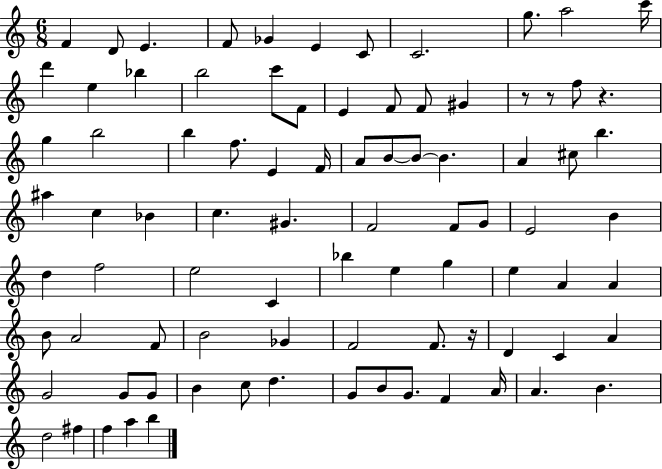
X:1
T:
M:6/8
L:1/8
K:C
F2 D E3 | F _G2 E2 C | C6 | g3/2 a4 c'/2 |
d'2 e2 _b2 | b4 c' F | E2 F F ^G2 | z z f z3 |
g2 b4 | b2 f3/2 E2 F/2 | A B- B- B3 | A2 ^c b3 |
^a2 c2 _B2 | c3 ^G3 | F4 F G | E4 B2 |
d2 f4 | e4 C2 | _b2 e2 g2 | e2 A2 A2 |
B A4 F | B4 _G2 | F4 F3/2 z/2 | D2 C2 A2 |
G4 G G | B2 c d3 | G B G3/2 F2 A/2 | A3 B3 |
d4 ^f2 | f2 a2 b2 |]